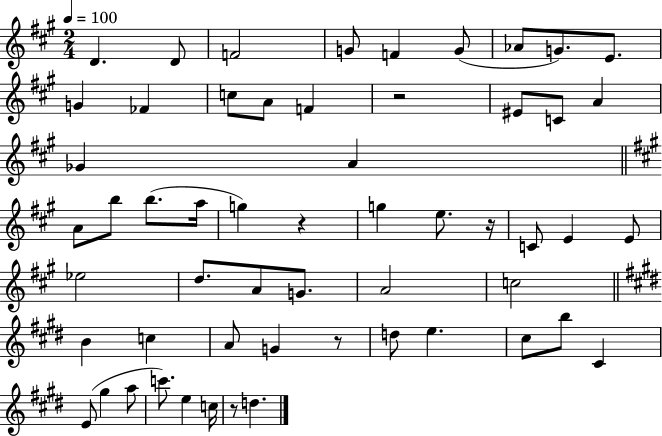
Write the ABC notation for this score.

X:1
T:
M:2/4
L:1/8
Q:1/4=100
K:A
D3 D | =F4 | =G =F2 (=G | _A =G3/2) E3/2 |
=G2 _F2 | =c A =F2 | z4 | ^E =C A2 |
_G2 A2 ||
K:A
A b (b3/2 a/2 | =g2) z2 | =g2 e3/2 z/2 | =C E2 E |
_e4 | d3/2 A =G3/2 | A4 | =c4 ||
K:E
B2 =c2 | A =G2 z | =d e3 | c b C2 |
(E g2 a | =c'3/2) e2 =c/2 | z =d3 |]